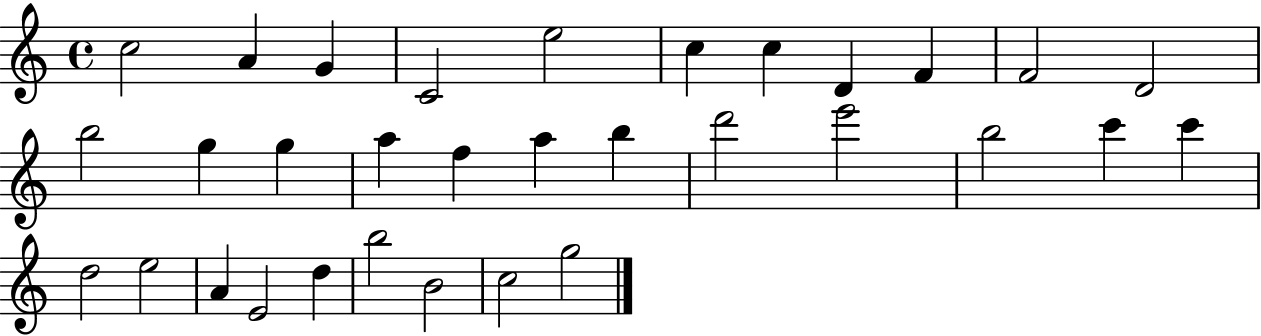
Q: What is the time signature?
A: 4/4